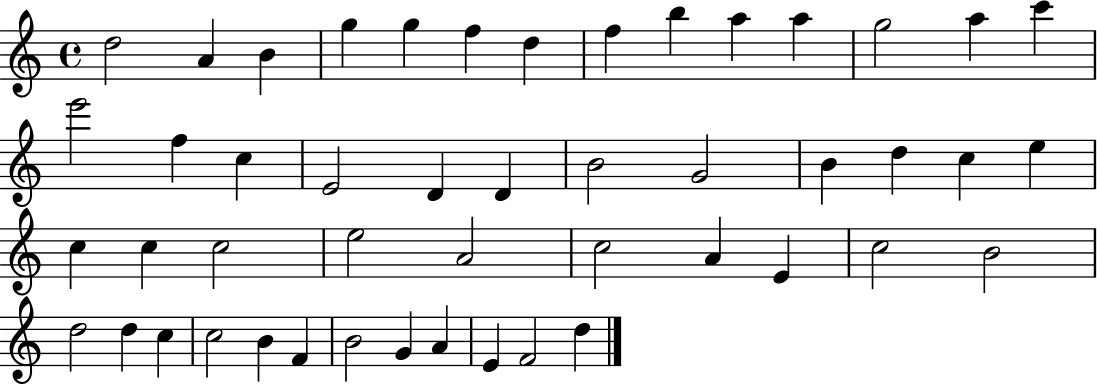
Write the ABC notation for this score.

X:1
T:
M:C
L:1/8
K:C
d4 A2 B2 | g2 g2 f2 d2 | f2 b2 a2 a2 | g4 a2 c'2 |
e'4 f2 c2 | E4 D2 D2 | B4 G4 | B2 d2 c2 e2 |
c2 c2 c4 | e4 A4 | c4 A2 E2 | c4 B4 |
d4 d2 c2 | c4 B2 F2 | B4 G2 A2 | E2 F4 d2 |]